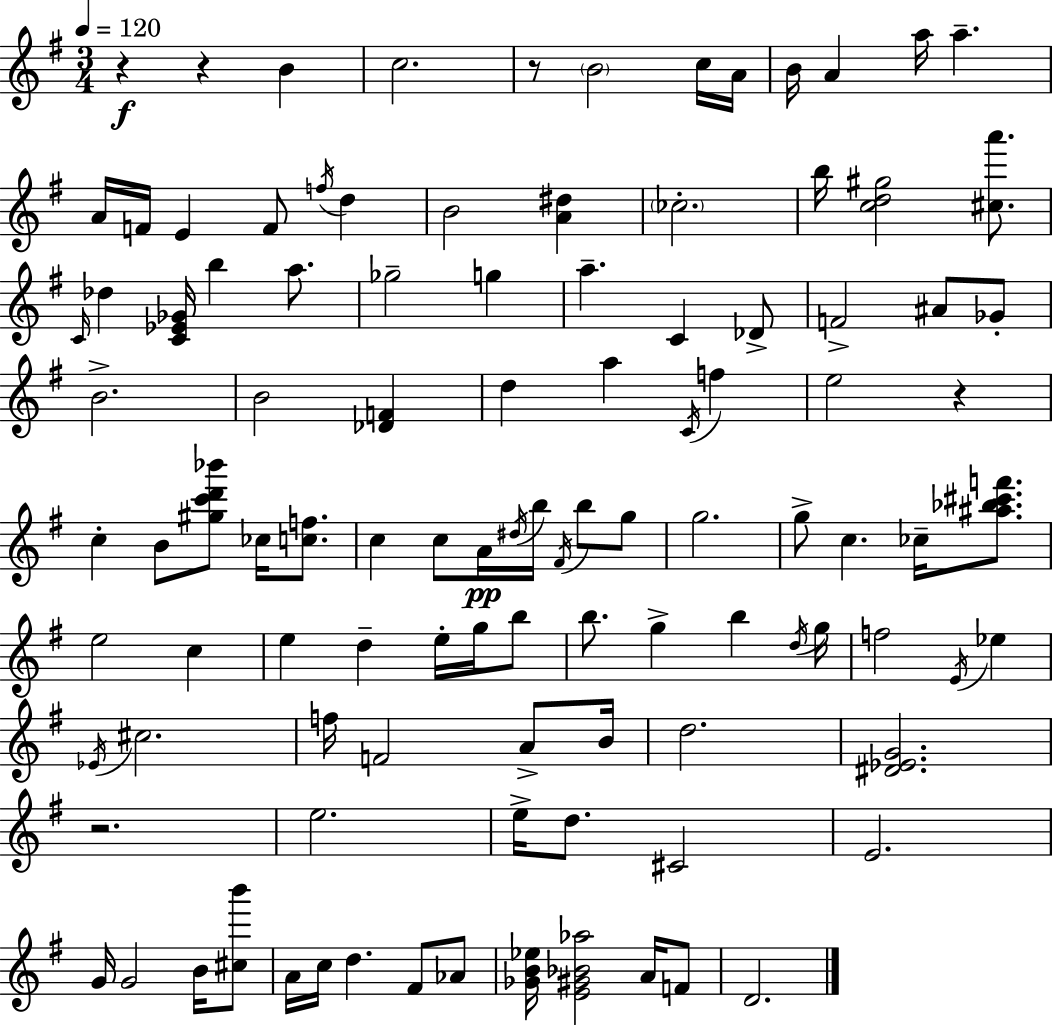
{
  \clef treble
  \numericTimeSignature
  \time 3/4
  \key e \minor
  \tempo 4 = 120
  r4\f r4 b'4 | c''2. | r8 \parenthesize b'2 c''16 a'16 | b'16 a'4 a''16 a''4.-- | \break a'16 f'16 e'4 f'8 \acciaccatura { f''16 } d''4 | b'2 <a' dis''>4 | \parenthesize ces''2.-. | b''16 <c'' d'' gis''>2 <cis'' a'''>8. | \break \grace { c'16 } des''4 <c' ees' ges'>16 b''4 a''8. | ges''2-- g''4 | a''4.-- c'4 des'8-> | f'2-> ais'8 ges'8-. | \break b'2.-> | b'2 <des' f'>4 | d''4 a''4 \acciaccatura { c'16 } f''4 | e''2 r4 | \break c''4-. b'8 <gis'' c''' d''' bes'''>8 ces''16 <c'' f''>8. | c''4 c''8 a'16\pp \acciaccatura { dis''16 } b''16 \acciaccatura { fis'16 } b''8 g''8 | g''2. | g''8-> c''4. ces''16-- <ais'' bes'' cis''' f'''>8. | \break e''2 c''4 | e''4 d''4-- e''16-. g''16 b''8 | b''8. g''4-> b''4 \acciaccatura { d''16 } g''16 | f''2 \acciaccatura { e'16 } ees''4 | \break \acciaccatura { ees'16 } cis''2. | f''16 f'2 a'8-> b'16 | d''2. | <dis' ees' g'>2. | \break r2. | e''2. | e''16-> d''8. cis'2 | e'2. | \break g'16 g'2 b'16 <cis'' b'''>8 | a'16 c''16 d''4. fis'8 aes'8 | <ges' b' ees''>16 <e' gis' bes' aes''>2 a'16 f'8 | d'2. | \break \bar "|."
}